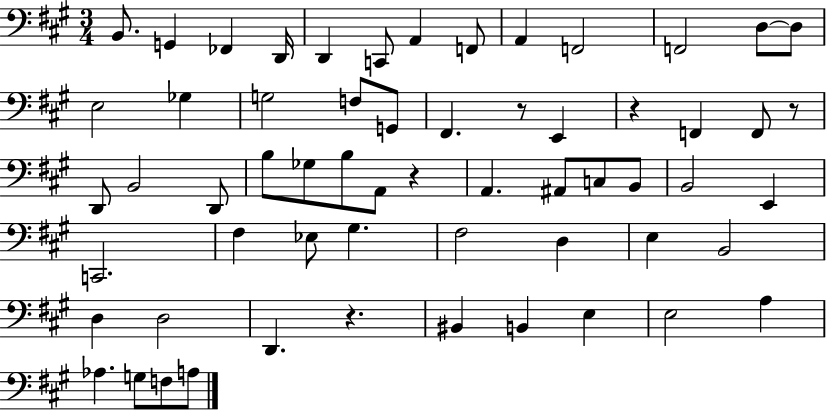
{
  \clef bass
  \numericTimeSignature
  \time 3/4
  \key a \major
  b,8. g,4 fes,4 d,16 | d,4 c,8 a,4 f,8 | a,4 f,2 | f,2 d8~ d8 | \break e2 ges4 | g2 f8 g,8 | fis,4. r8 e,4 | r4 f,4 f,8 r8 | \break d,8 b,2 d,8 | b8 ges8 b8 a,8 r4 | a,4. ais,8 c8 b,8 | b,2 e,4 | \break c,2. | fis4 ees8 gis4. | fis2 d4 | e4 b,2 | \break d4 d2 | d,4. r4. | bis,4 b,4 e4 | e2 a4 | \break aes4. g8 f8 a8 | \bar "|."
}